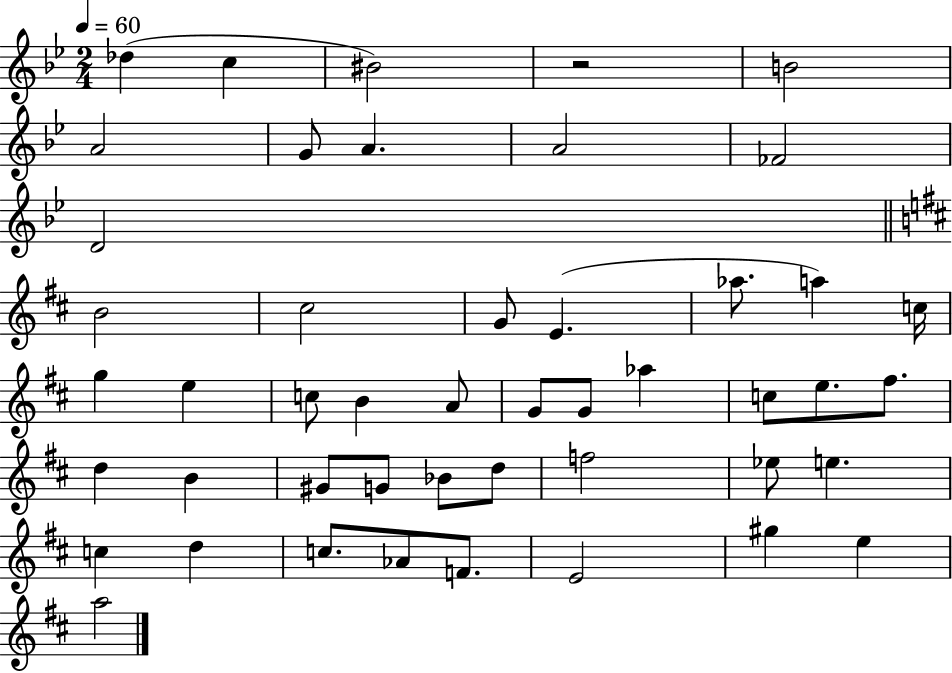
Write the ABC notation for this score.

X:1
T:
M:2/4
L:1/8
Q:1/4=60
K:Bb
(_d2 c2 | ^B4) | z4 | =B4 |
A4 | G A3 | A4 | _F4 |
D4 ||
K:Bm
B4 | c4 | G (E3 | _a3/2 =a2) =c/2 |
g2 e2 | =c B2 A | G G _a2 | =c e3/2 f3/2 |
d2 B2 | ^G =G _B d | =f4 | _e =e3 |
=c2 d2 | =c3/2 _A =F3/2 | E4 | ^g2 e2 |
a4 |]